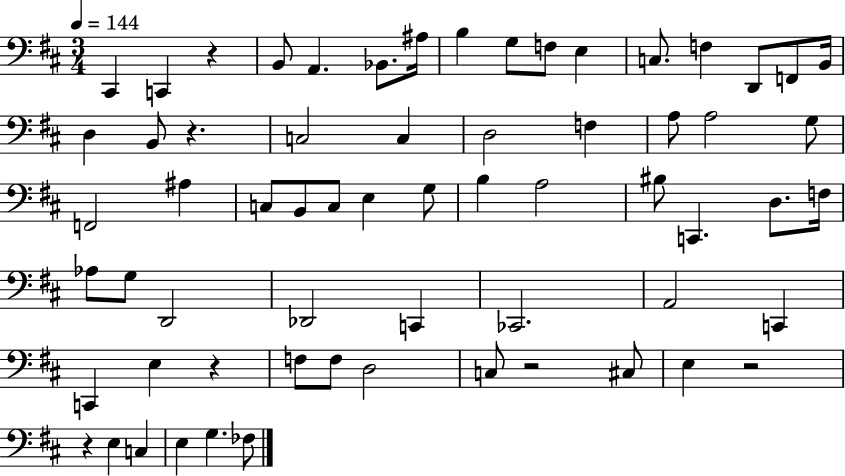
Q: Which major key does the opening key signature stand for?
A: D major